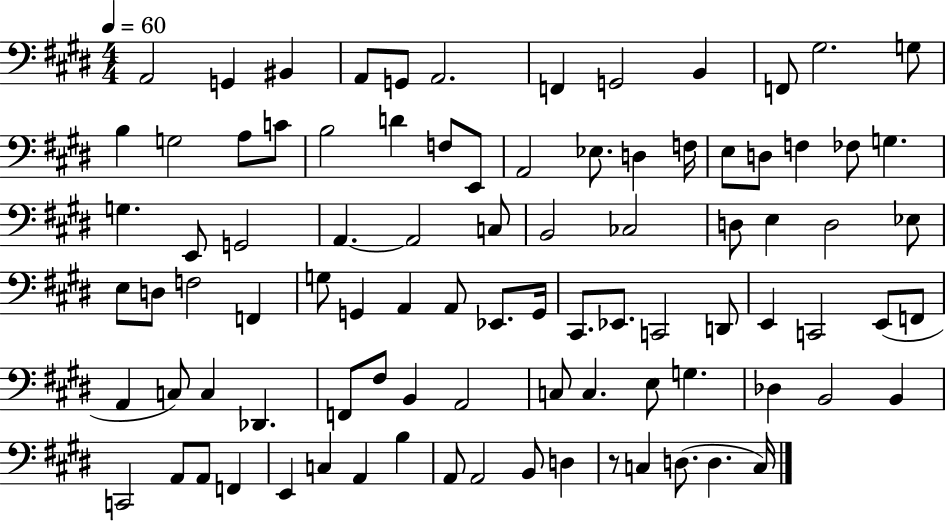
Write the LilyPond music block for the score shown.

{
  \clef bass
  \numericTimeSignature
  \time 4/4
  \key e \major
  \tempo 4 = 60
  a,2 g,4 bis,4 | a,8 g,8 a,2. | f,4 g,2 b,4 | f,8 gis2. g8 | \break b4 g2 a8 c'8 | b2 d'4 f8 e,8 | a,2 ees8. d4 f16 | e8 d8 f4 fes8 g4. | \break g4. e,8 g,2 | a,4.~ a,2 c8 | b,2 ces2 | d8 e4 d2 ees8 | \break e8 d8 f2 f,4 | g8 g,4 a,4 a,8 ees,8. g,16 | cis,8. ees,8. c,2 d,8 | e,4 c,2 e,8( f,8 | \break a,4 c8) c4 des,4. | f,8 fis8 b,4 a,2 | c8 c4. e8 g4. | des4 b,2 b,4 | \break c,2 a,8 a,8 f,4 | e,4 c4 a,4 b4 | a,8 a,2 b,8 d4 | r8 c4 d8.( d4. c16) | \break \bar "|."
}